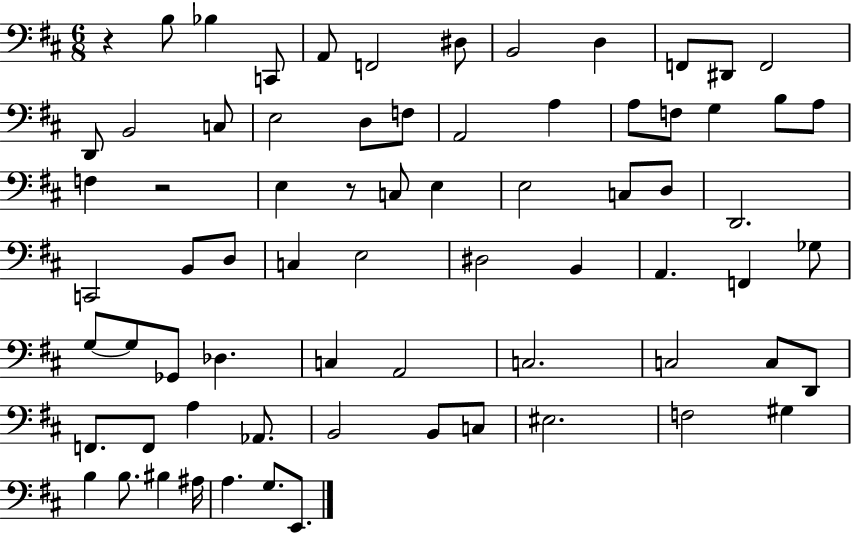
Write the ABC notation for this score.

X:1
T:
M:6/8
L:1/8
K:D clef=bass
z2 B, _B,2 =C,, | A,, =F,,4 ^D, | B,,4 D,2 | =F,, ^D,, =F,,4 |
D,, B,,4 =C, | E,4 D, =F, | A,,4 A,2 | A, =F, G,2 B, A, |
=F,2 z4 | E,2 z =C, E,2 | E,4 =C, D, | D,,6 |
=C,,4 B,, D, | =C,2 E,4 | ^D,4 B,,2 | A,,3 =F,,2 _G, |
G,- G, _G,, _D,3 | =C,2 A,,4 | =C,6 | =C,4 =C, D,, |
=F,,3/2 =F,, A,2 _A,,3/2 | B,,4 B,, =C, | ^E,6 | =F,4 ^G,2 |
B,2 B,3/2 ^B,2 ^A,/2 | A,3 G,3/2 E,,3/2 |]